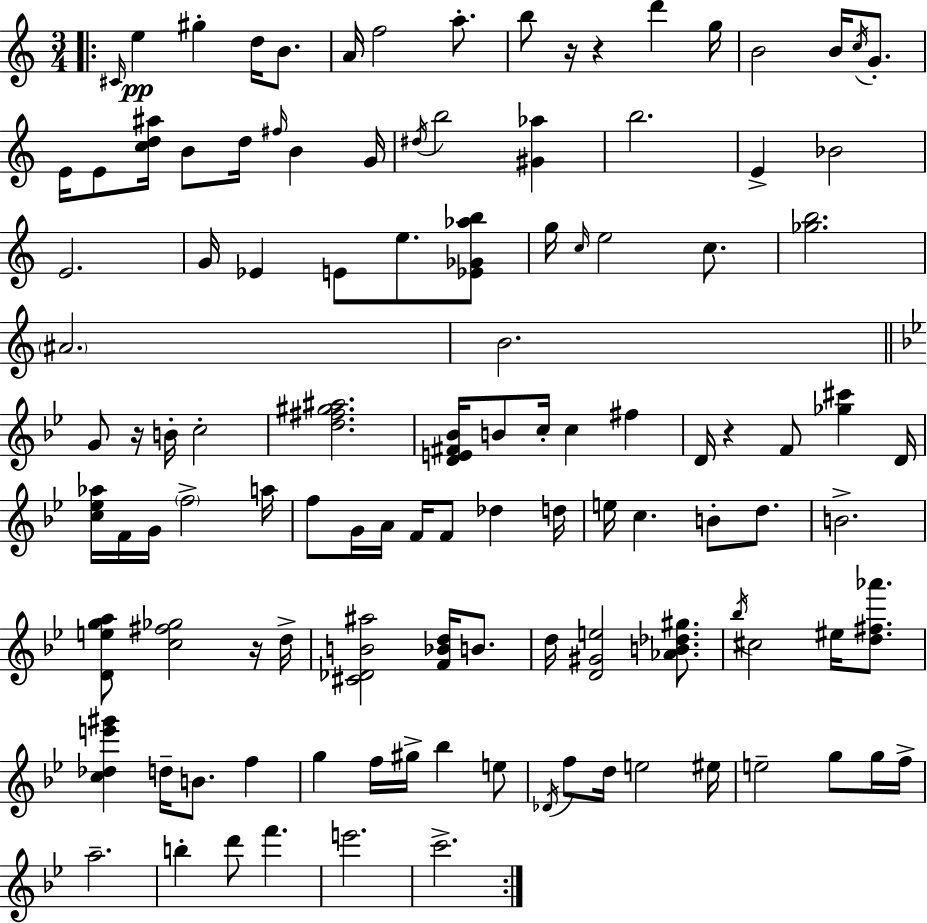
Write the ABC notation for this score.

X:1
T:
M:3/4
L:1/8
K:Am
|: {^C/2} !pp!e2 .^g2 d/2 B3/2 | A/2 f4 .a3/2 | b z/2 z2 d'2 g/2 | B4 B/2 {/c/2} .G3/2 |
E/2 E [cd^a]/2 B d/2 {^f/2} B2 G/2 | {/^d/2} b4 [^G_a]2 | b6 | !accent!E2 _B4 |
E6 | G/2 _E2 =E =e3/2 [_E_G_ab] | g/2 {c/2} e4 c3/2 | [_gb]6 |
^A6 | B6 ||
K:Bb
G z/2 .=B/2 .c4 | [d^f^g^a]6 | [D=E^FB]/2 =B .c/2 c2 ^f2 | D/2 z2 F [_g^c']2 D/2 |
[ce_a]/2 F/2 G/2 !accent!f4 =a/2 | f G/2 A/2 F/2 F _d2 =d/2 | =e/2 c3 .=B d3/2 | !accent!=B6 |
[D=ega] [c^f_g]4 z/2 !accent!d/2 | [^C_D=B^a]4 [F_B=d]/2 =B3/2 | d/2 [D^G=e]4 [_A=B_d^g]3/2 | {/b/2} ^c4 ^e/2 [d^f_a']3/2 |
[c_d=e'^g']2 !tenuto!=d/2 =B3/2 f2 | g2 f/2 !accent!^g/2 b2 =e | {/_D/2} f =d/2 =e4 ^e/2 | !tenuto!=e4 g g/2 !accent!f/2 |
!tenuto!a6 | .=b2 d' f'3 | =e'6 | !accent!c'6 :|